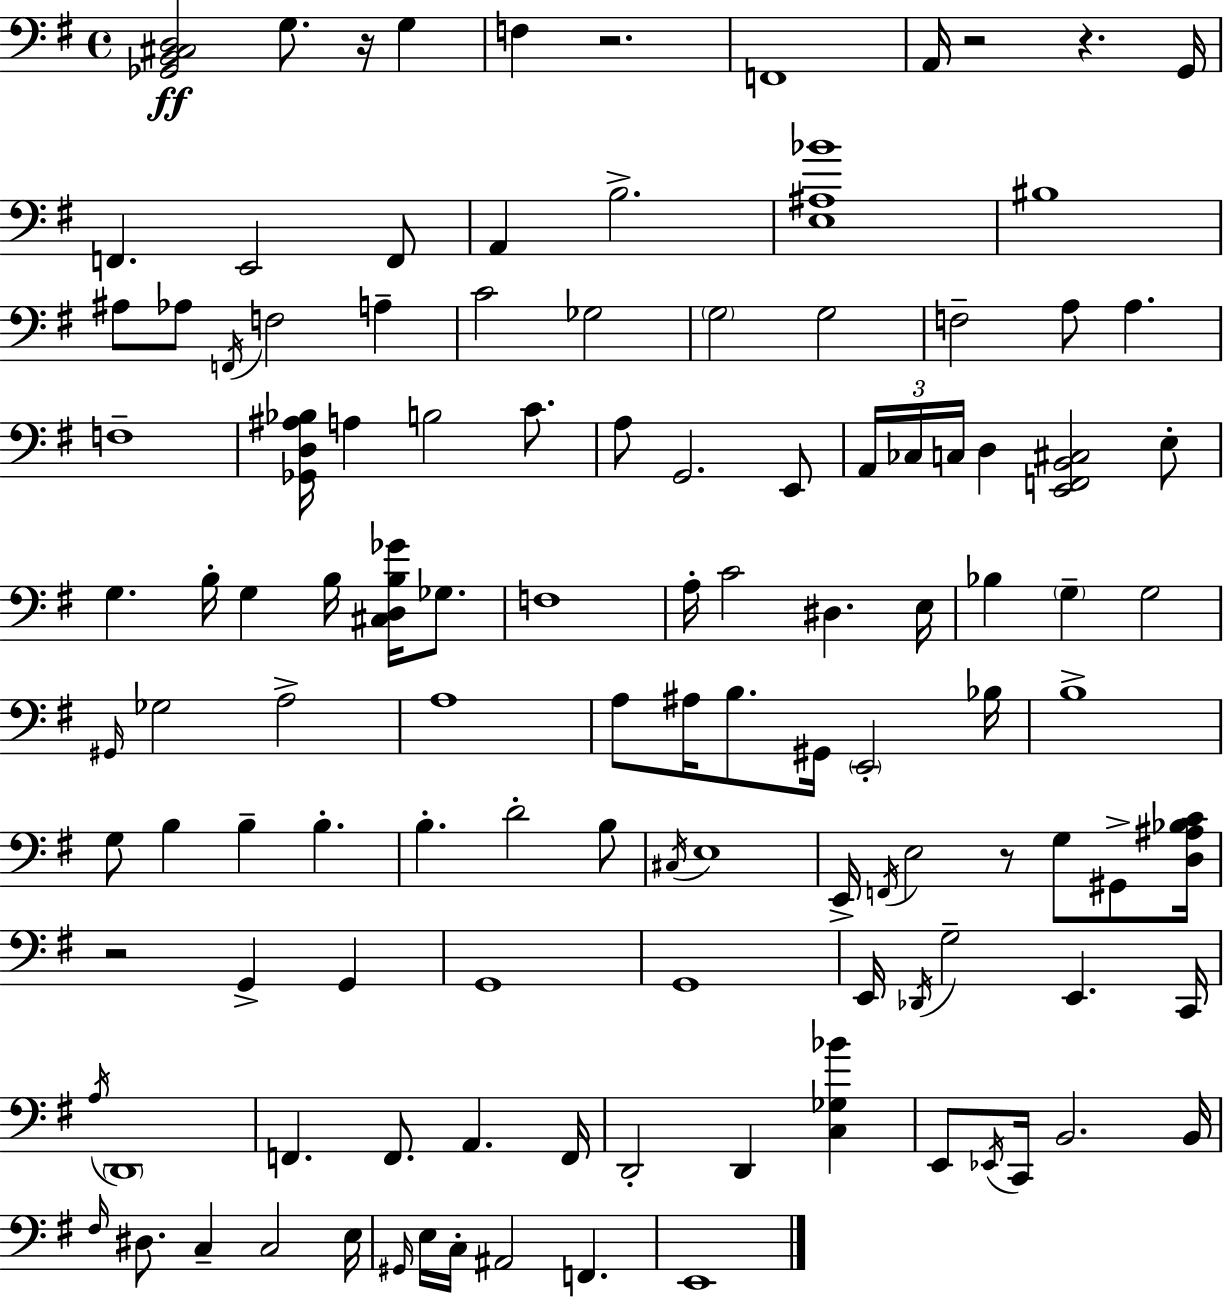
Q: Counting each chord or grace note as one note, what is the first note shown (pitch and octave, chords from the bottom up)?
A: [Gb2,B2,C#3,D3]